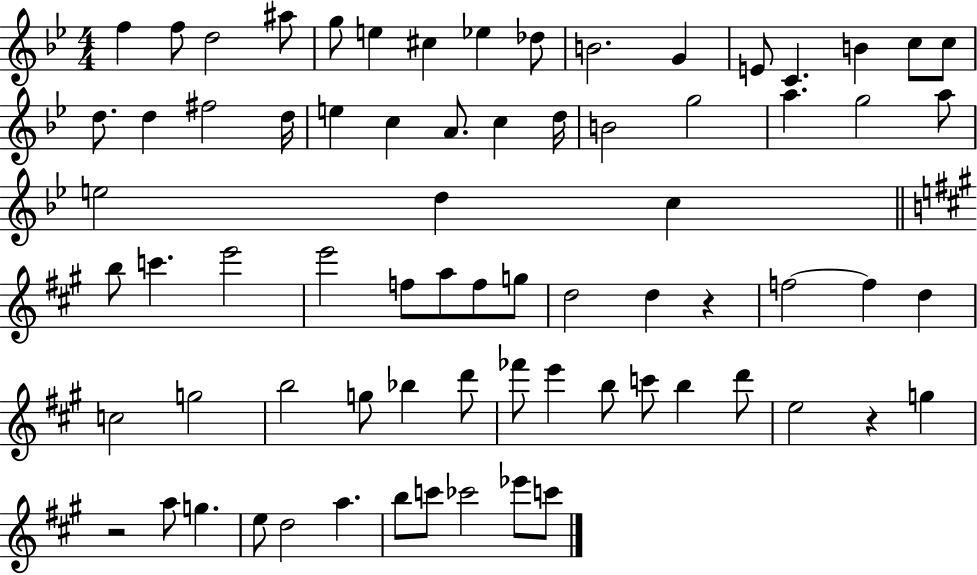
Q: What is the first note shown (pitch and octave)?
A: F5